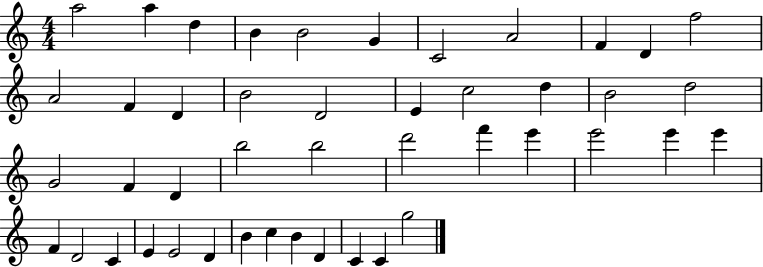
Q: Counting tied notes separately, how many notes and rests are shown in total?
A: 45